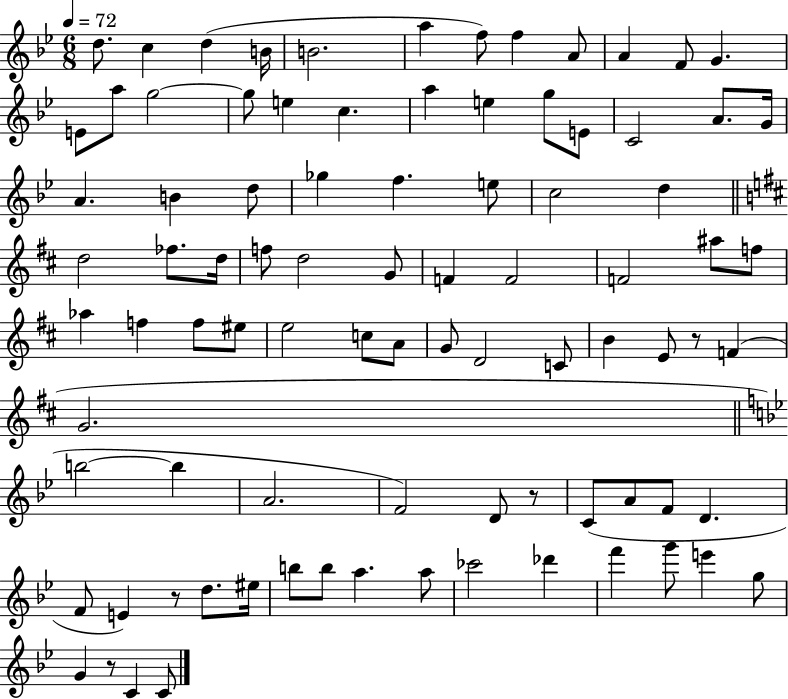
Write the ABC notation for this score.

X:1
T:
M:6/8
L:1/8
Q:1/4=72
K:Bb
d3/2 c2 (d2 =B/2 | =B6 | a2 f) f2 A | A2 F G3 |
=E a g4- | g =e2 c3 | a2 =e2 g =E | C4 A3/2 G/2 |
A3 =B2 d | _g2 f3 =e | c4 d2 ||
K:D
d4 _f3/2 d/2 | =f d4 G | =F2 =F4 | =F4 ^a =f |
_a2 =f2 =f ^e | e4 =c A | G D4 =C | B2 E z (=F2 |
G6 ||
K:Gm
=b4- =b2 | A6 | F4) D z | (C A F D3 |
F =E2) z d3/2 ^e/2 | =b =b a3 a | _c'4 _d'2 | f'2 g' =e'2 g |
G2 z C2 C |]